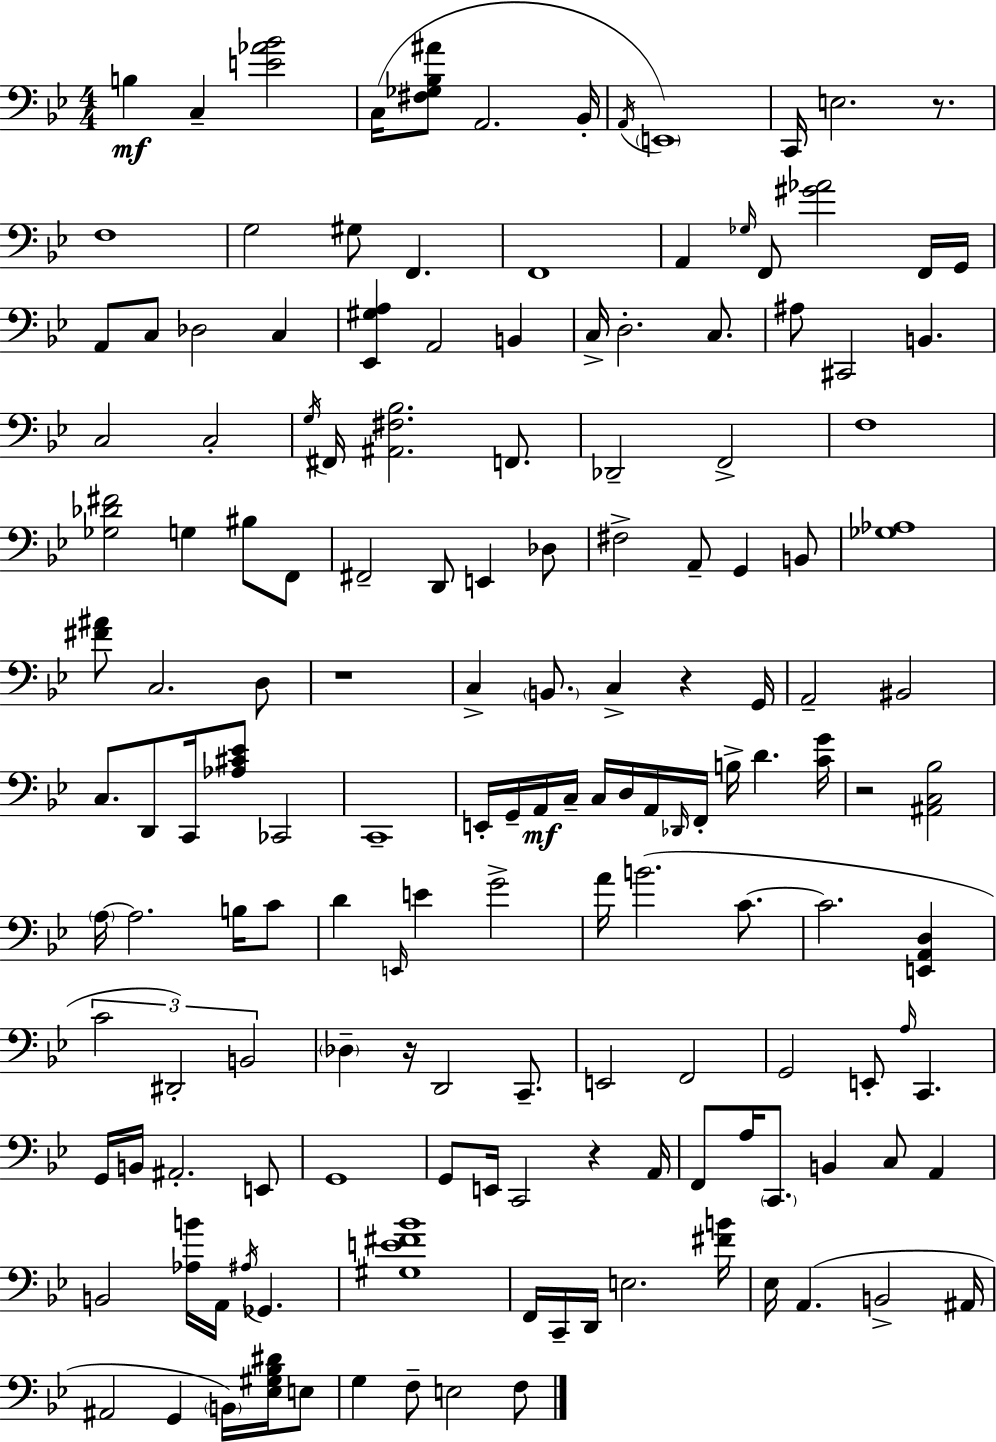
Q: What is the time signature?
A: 4/4